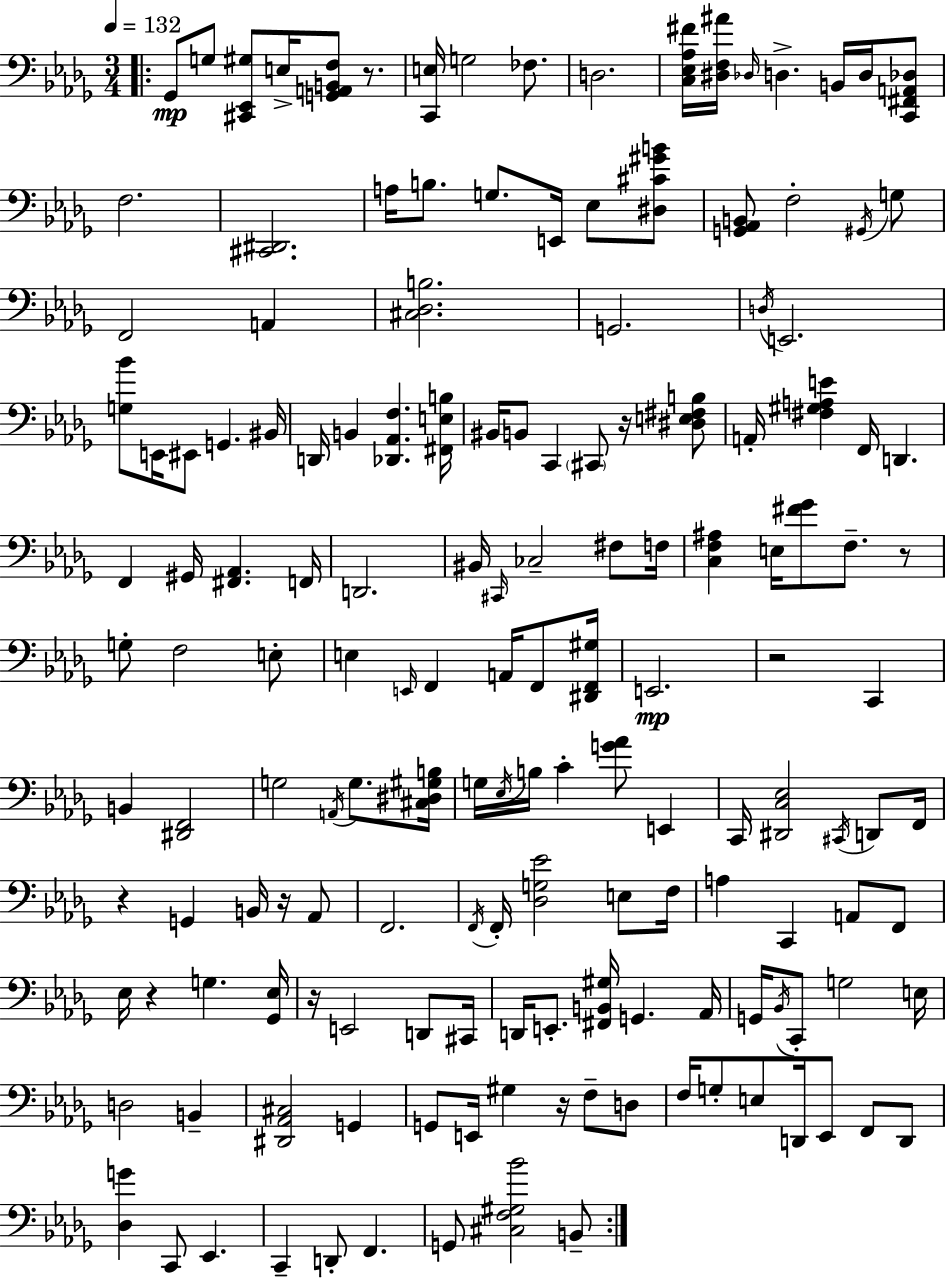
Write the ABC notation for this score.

X:1
T:
M:3/4
L:1/8
Q:1/4=132
K:Bbm clef=bass
|: !mp!G,, =G, [^C,,E,,^G,] !accent!=E,/2 [=G,,=A,,=B,,F,] z3/2 | [C,,=E,]/2 =G,4 _F,3/2 | =D,6 | [C,E,A,^F]/2 [^D,=F,^A]/2 {_D,/2} !accent!=D,3 =B,,/2 =D,/2 [C,,^F,,=A,,_D,] |
F,6 | [^C,,^D,,]6 | =A,/2 =B,3/2 =G,3/2 =E,,/2 _E, [^D,^C^G=B] | [=G,,A,,=B,,] .F,4 {/^G,,/2} =G, |
F,,4 =A,,2 | [^C,D,=B,]6 | =G,,6 | {/=D,/2} =E,,6 |
[=G,B] =E,,/2 ^E,, =G,,3 ^B,,/2 | =D,,/2 =B,,2 [_D,,A,,F,]3 [^F,,=E,=B,]/2 | ^B,,/2 =B,, C,,2 ^C,, z/2 [^D,=E,^F,=B,] | .=A,,/2 [^F,^G,=A,=E]2 =F,,/2 =D,,3 |
F,,2 ^G,,/2 [^F,,A,,]3 =F,,/2 | =D,,6 | ^B,,/2 {^C,,/2} !tenuto!_C,4 ^F, =F,/2 | [C,F,^A,]2 =E,/2 [^FG] !tenuto!=F,3/2 z |
.=G, F,4 .=E, | =E,2 {=E,,/2} F,,2 =A,,/2 F,, [^D,,F,,^G,]/2 | !mp!=E,,6 | z4 C,,2 |
=B,,2 [^D,,F,,]4 | =G,4 {/=A,,/2} =G,3/2 [^C,^D,^G,=B,]/2 | =G,/2 {/E,/2} =B,/2 .C2 [=GA] =E,,2 | C,,/2 [^D,,C,E,]4 {/^C,,/2} =D,, F,,/2 |
z2 =G,,2 =B,,/2 z/2 A,, | F,,6 | {/F,,/2} .F,,/2 [D,=G,E]4 =E, F,/2 | =A,2 C,,2 =A,, F,, |
E,/2 z2 =G,3 [_G,,E,]/2 | z/2 =E,,4 =D,, ^C,,/2 | =D,,/2 .=E,,3/2 [^F,,=B,,^G,]/2 =G,,3 A,,/2 | =G,,/2 {/B,,/2} .C,, =G,4 =E,/2 |
=D,4 !tenuto!=B,,2 | [^D,,A,,^C,]4 =G,,2 | =G,, =E,,/2 ^G,2 z/2 !tenuto!F, =D, | F,/2 .=G, =E, =D,,/2 _E,, F,, =D,, |
[D,=G]2 C,, E,,3 | !tenuto!C,,2 .=D,, F,,3 | =G,, [^C,F,^G,B]4 !tenuto!=B,, :|